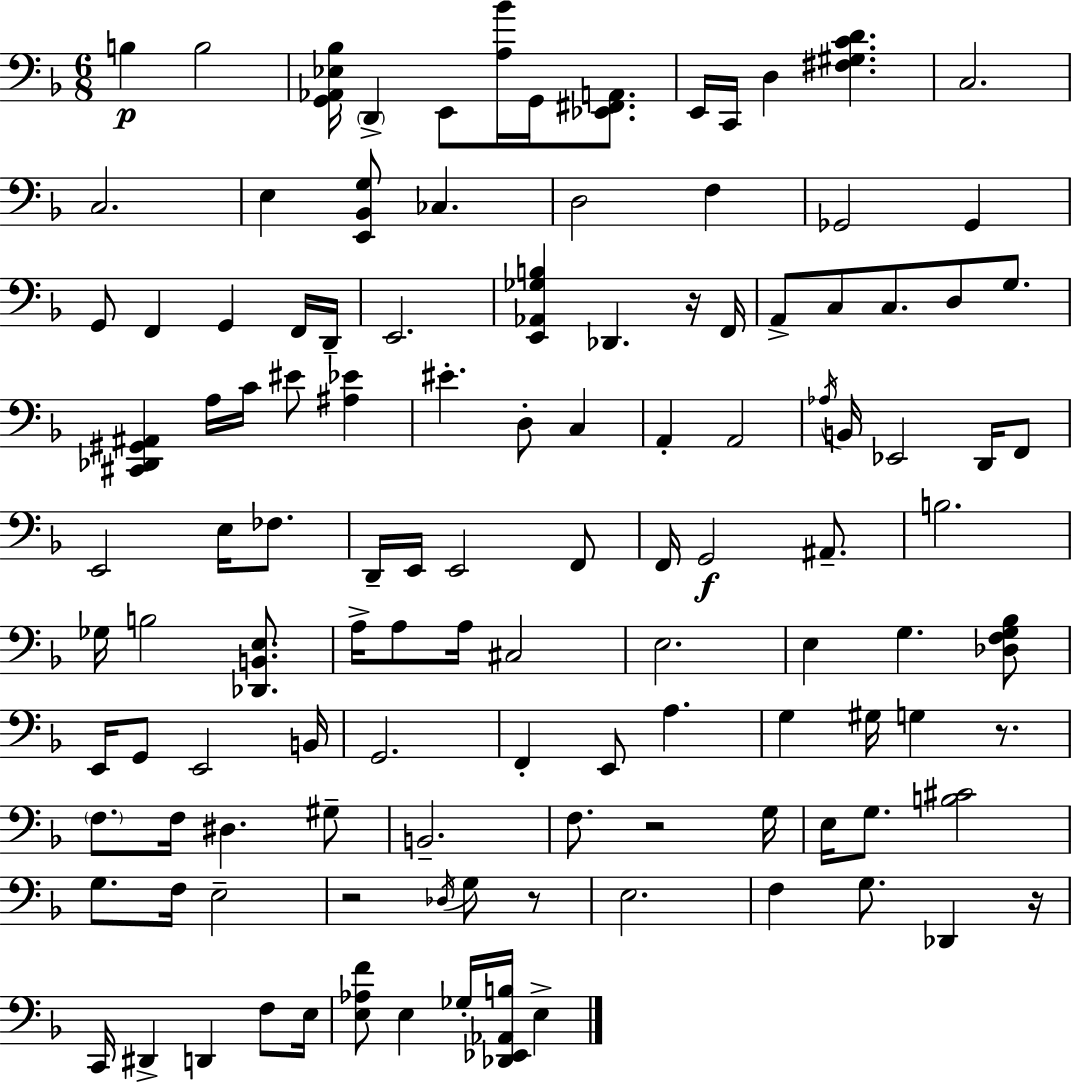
B3/q B3/h [G2,Ab2,Eb3,Bb3]/s D2/q E2/e [A3,Bb4]/s G2/s [Eb2,F#2,A2]/e. E2/s C2/s D3/q [F#3,G#3,C4,D4]/q. C3/h. C3/h. E3/q [E2,Bb2,G3]/e Cb3/q. D3/h F3/q Gb2/h Gb2/q G2/e F2/q G2/q F2/s D2/s E2/h. [E2,Ab2,Gb3,B3]/q Db2/q. R/s F2/s A2/e C3/e C3/e. D3/e G3/e. [C#2,Db2,G#2,A#2]/q A3/s C4/s E#4/e [A#3,Eb4]/q E#4/q. D3/e C3/q A2/q A2/h {Ab3/s} B2/s Eb2/h D2/s F2/e E2/h E3/s Fb3/e. D2/s E2/s E2/h F2/e F2/s G2/h A#2/e. B3/h. Gb3/s B3/h [Db2,B2,E3]/e. A3/s A3/e A3/s C#3/h E3/h. E3/q G3/q. [Db3,F3,G3,Bb3]/e E2/s G2/e E2/h B2/s G2/h. F2/q E2/e A3/q. G3/q G#3/s G3/q R/e. F3/e. F3/s D#3/q. G#3/e B2/h. F3/e. R/h G3/s E3/s G3/e. [B3,C#4]/h G3/e. F3/s E3/h R/h {Db3/s} G3/e R/e E3/h. F3/q G3/e. Db2/q R/s C2/s D#2/q D2/q F3/e E3/s [E3,Ab3,F4]/e E3/q Gb3/s [Db2,Eb2,Ab2,B3]/s E3/q